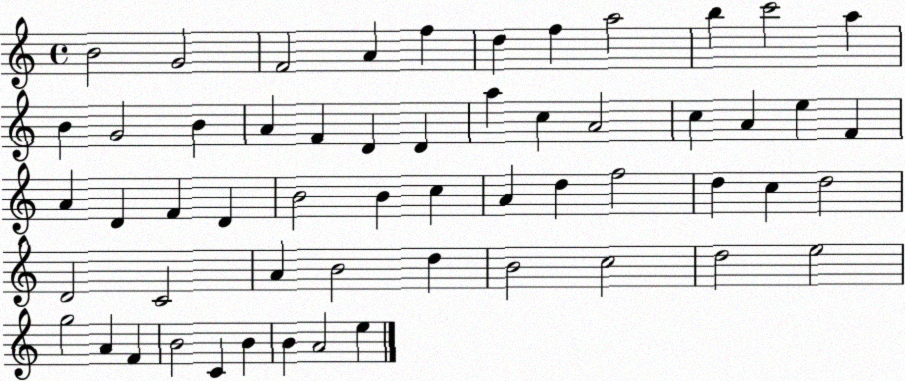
X:1
T:
M:C
L:1/8
K:C
B4 G4 | F4 A2 f2 | d2 f2 a4 | b2 c'4 a2 |
B2 G4 B2 | A2 F2 D2 D2 | a2 c2 A4 | c2 A2 e2 F2 |
A2 D2 F2 D2 | B4 B2 c2 | A2 d2 f4 | d2 c2 d4 |
D4 C4 | A2 B4 d2 | B4 c4 | d4 e4 |
g4 A2 F2 | B4 C2 B2 | B2 A4 e2 |]